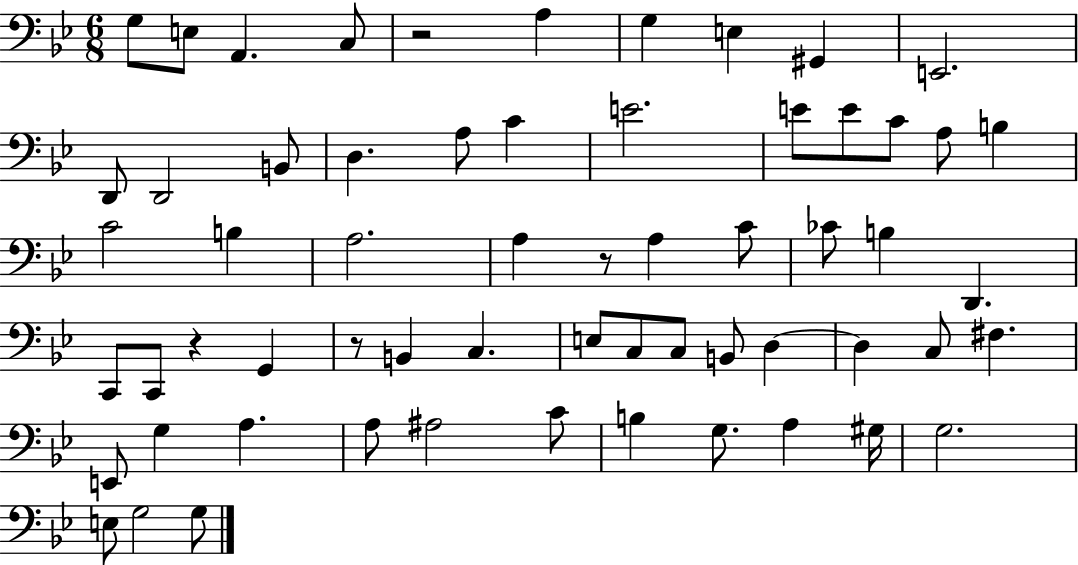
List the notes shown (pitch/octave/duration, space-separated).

G3/e E3/e A2/q. C3/e R/h A3/q G3/q E3/q G#2/q E2/h. D2/e D2/h B2/e D3/q. A3/e C4/q E4/h. E4/e E4/e C4/e A3/e B3/q C4/h B3/q A3/h. A3/q R/e A3/q C4/e Cb4/e B3/q D2/q. C2/e C2/e R/q G2/q R/e B2/q C3/q. E3/e C3/e C3/e B2/e D3/q D3/q C3/e F#3/q. E2/e G3/q A3/q. A3/e A#3/h C4/e B3/q G3/e. A3/q G#3/s G3/h. E3/e G3/h G3/e